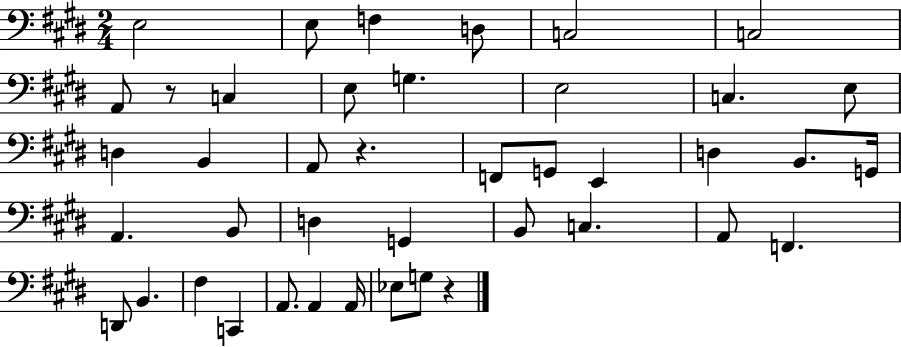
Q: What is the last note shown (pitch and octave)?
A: G3